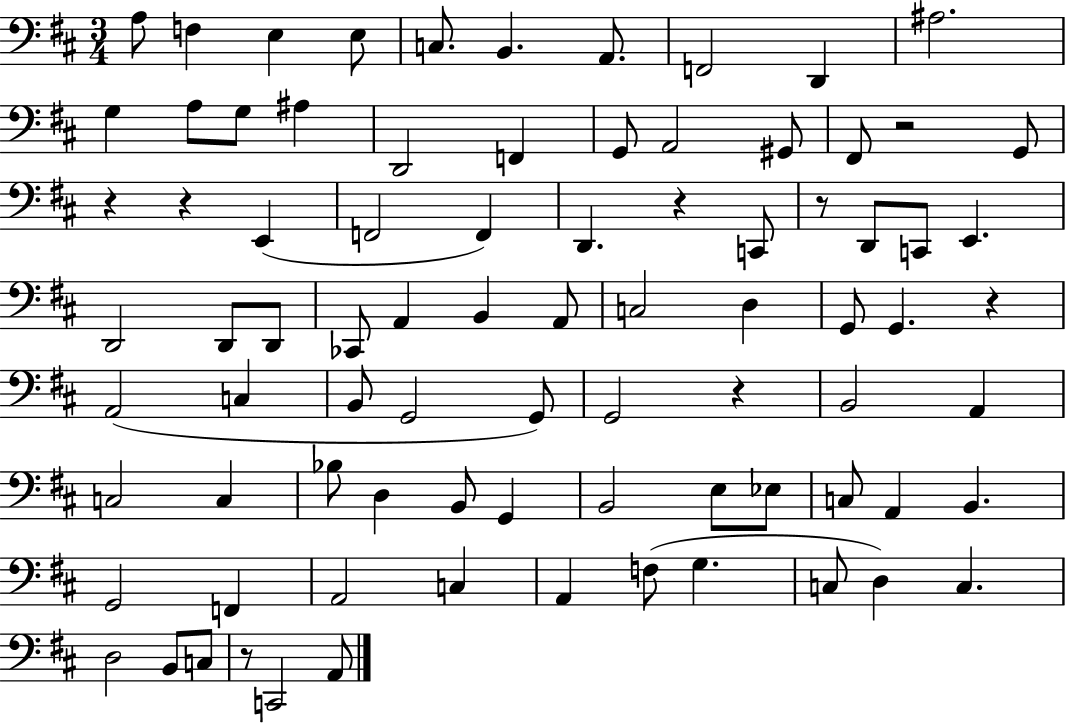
X:1
T:
M:3/4
L:1/8
K:D clef=bass
A, =F,2 E,2 E, | =C,3/2 B,,3 A,,3/2 | =F,,4 D,,2 | ^A,6 |
G,2 A, G, ^A,2 | D,,4 =F,,2 | G,, A,,4 ^G,, | F,, z4 G,, |
z2 z2 (E,,2 | =F,,4 =F,,2) | D,,3 z2 =C,, | z D,, =C,, E,,3 |
D,,4 D,, D,, | _C,, A,,2 B,,2 A,, | =C,4 D,2 | G,, G,,3 z2 |
(A,,4 =C,2 | B,, G,,4 G,,) | G,,4 z2 | B,,4 A,,2 |
=C,4 =C,2 | _B, D,2 =B,, G,,2 | B,,4 E, _E, | =C, A,,2 B,,3 |
G,,4 =F,,2 | A,,4 =C,2 | A,,2 (=F, G,3 | =C, D,2) =C,3 |
D,4 B,, =C, | z =C,,4 A,, |]